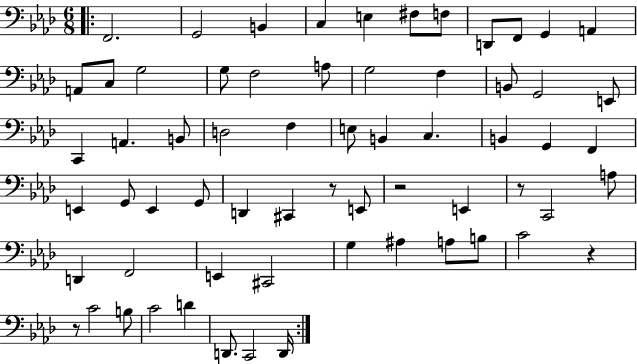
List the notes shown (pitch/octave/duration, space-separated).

F2/h. G2/h B2/q C3/q E3/q F#3/e F3/e D2/e F2/e G2/q A2/q A2/e C3/e G3/h G3/e F3/h A3/e G3/h F3/q B2/e G2/h E2/e C2/q A2/q. B2/e D3/h F3/q E3/e B2/q C3/q. B2/q G2/q F2/q E2/q G2/e E2/q G2/e D2/q C#2/q R/e E2/e R/h E2/q R/e C2/h A3/e D2/q F2/h E2/q C#2/h G3/q A#3/q A3/e B3/e C4/h R/q R/e C4/h B3/e C4/h D4/q D2/e. C2/h D2/s